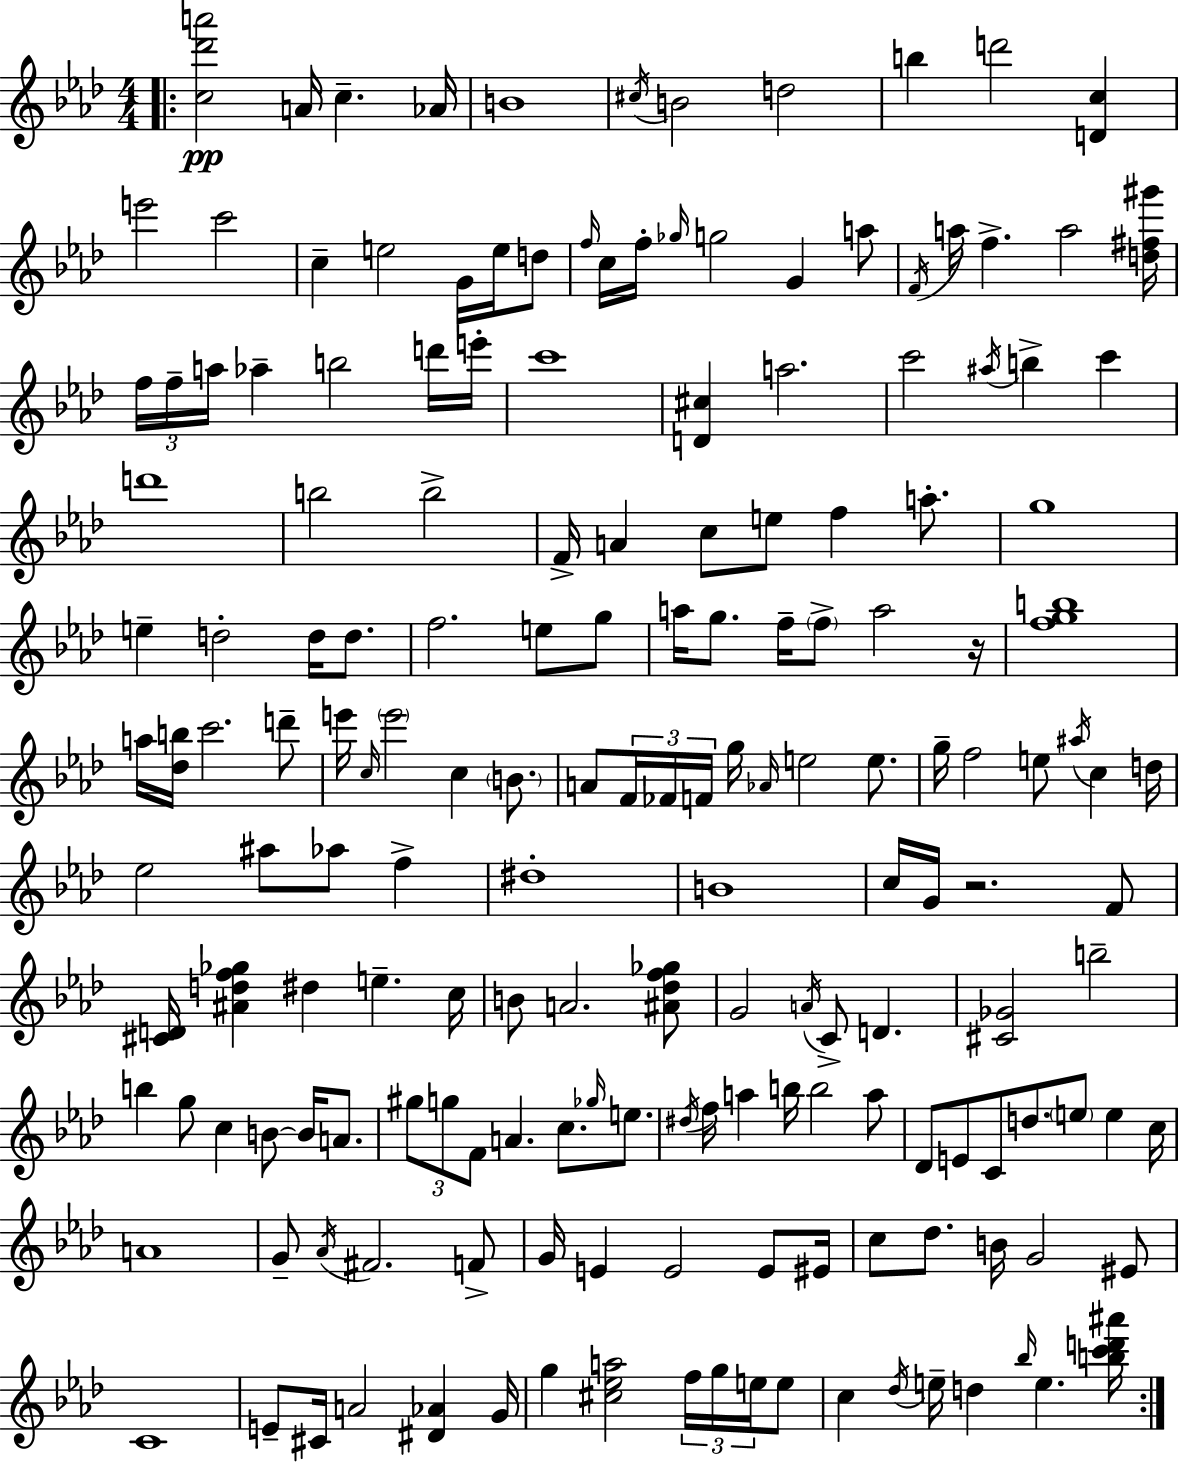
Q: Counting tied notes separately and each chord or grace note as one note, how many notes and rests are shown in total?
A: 175